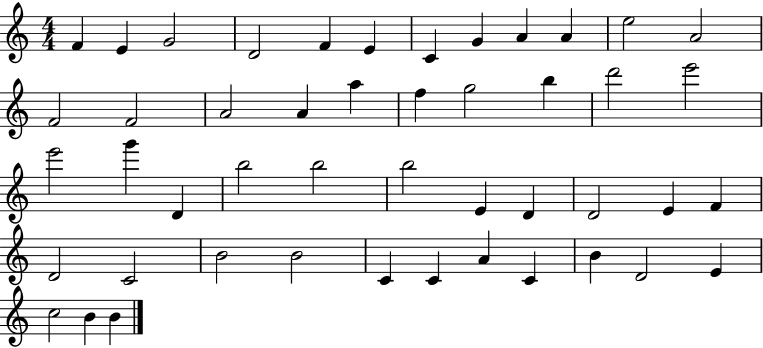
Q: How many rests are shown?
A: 0